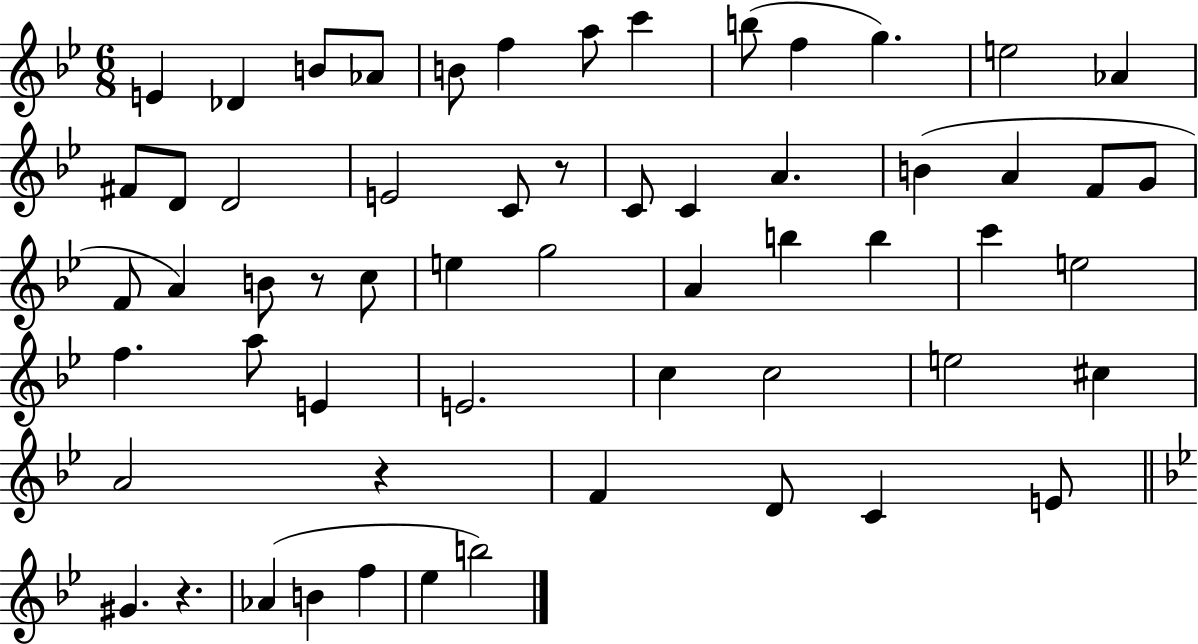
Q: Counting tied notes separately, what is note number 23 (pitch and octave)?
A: A4